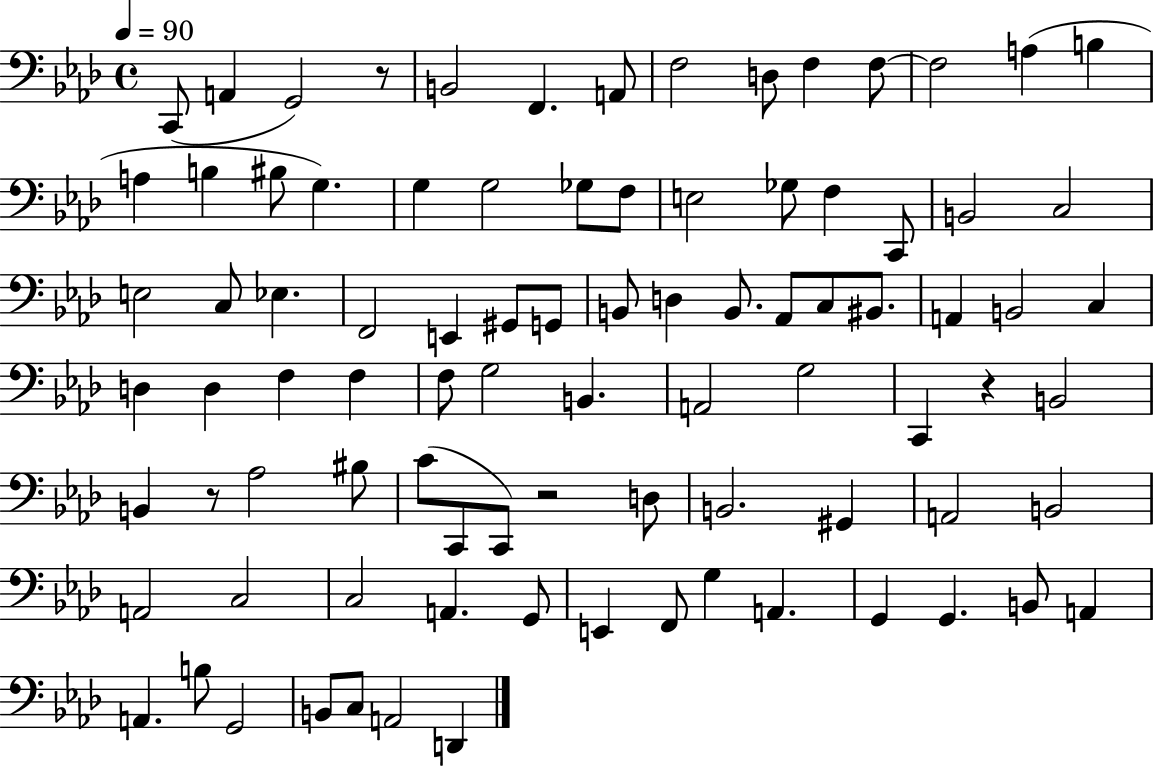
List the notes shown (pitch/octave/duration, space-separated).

C2/e A2/q G2/h R/e B2/h F2/q. A2/e F3/h D3/e F3/q F3/e F3/h A3/q B3/q A3/q B3/q B#3/e G3/q. G3/q G3/h Gb3/e F3/e E3/h Gb3/e F3/q C2/e B2/h C3/h E3/h C3/e Eb3/q. F2/h E2/q G#2/e G2/e B2/e D3/q B2/e. Ab2/e C3/e B#2/e. A2/q B2/h C3/q D3/q D3/q F3/q F3/q F3/e G3/h B2/q. A2/h G3/h C2/q R/q B2/h B2/q R/e Ab3/h B#3/e C4/e C2/e C2/e R/h D3/e B2/h. G#2/q A2/h B2/h A2/h C3/h C3/h A2/q. G2/e E2/q F2/e G3/q A2/q. G2/q G2/q. B2/e A2/q A2/q. B3/e G2/h B2/e C3/e A2/h D2/q